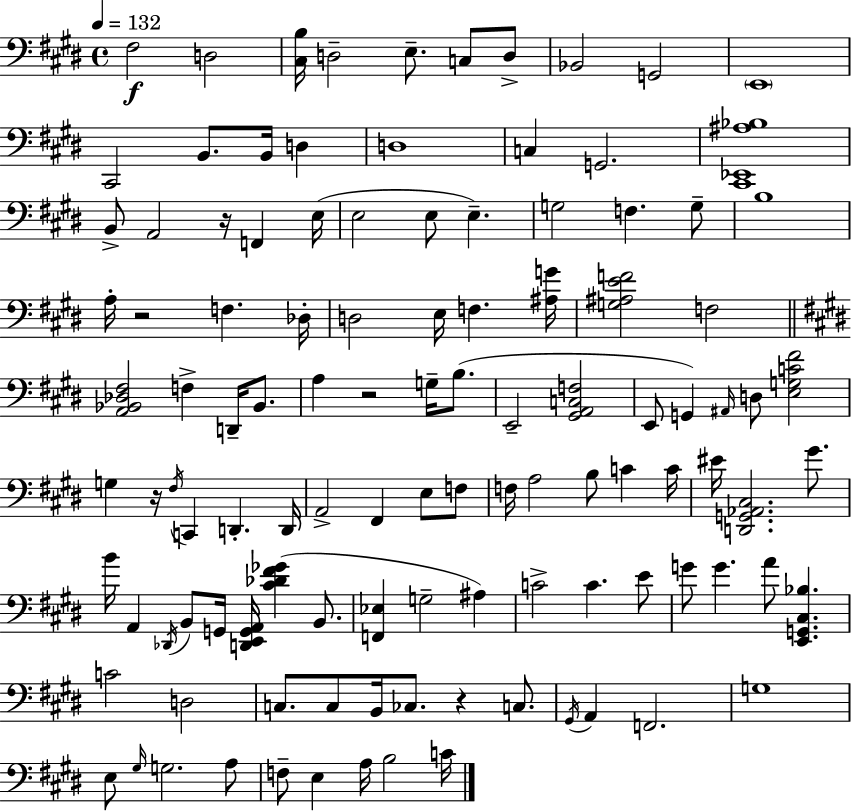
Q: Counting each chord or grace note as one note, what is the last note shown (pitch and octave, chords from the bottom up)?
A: C4